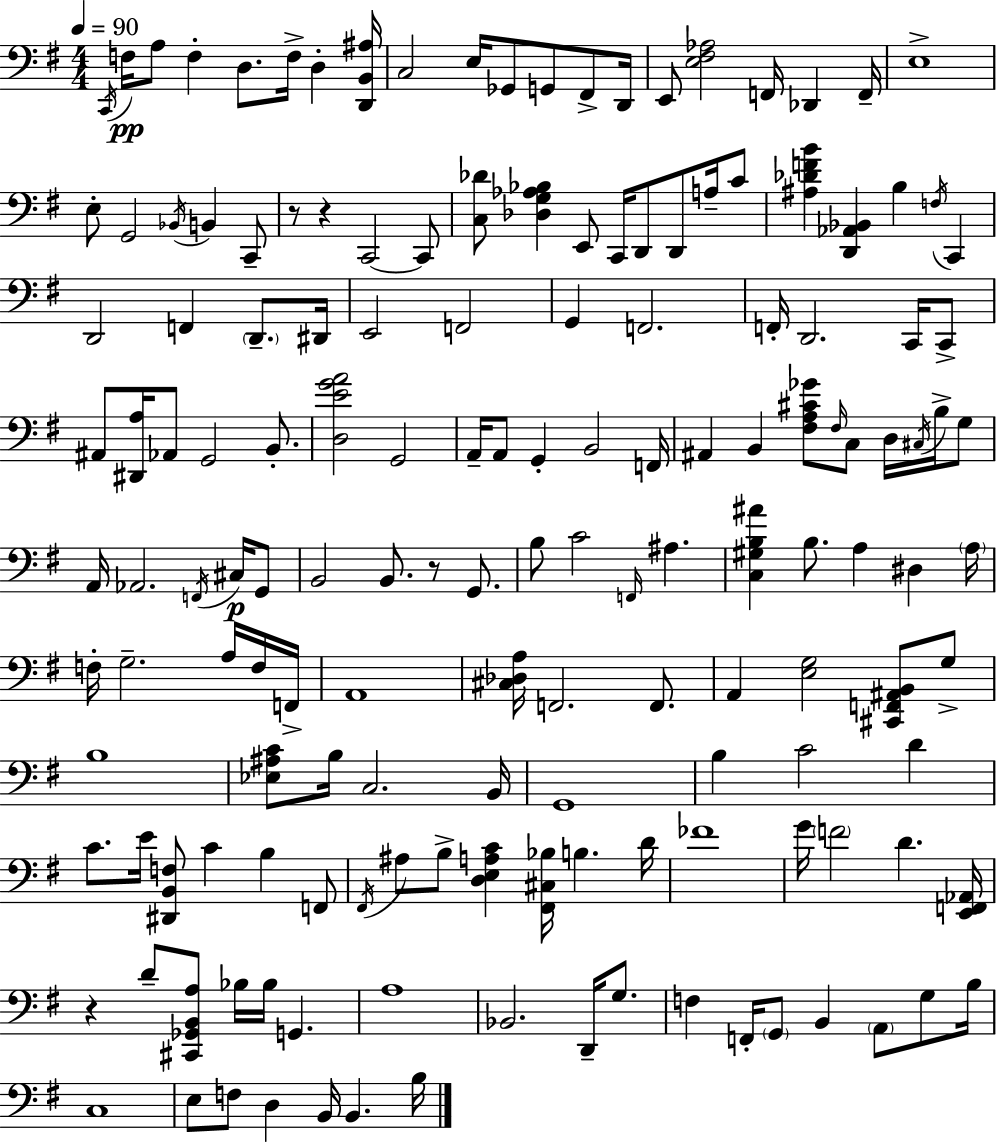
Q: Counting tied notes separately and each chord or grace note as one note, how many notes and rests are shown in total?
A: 157